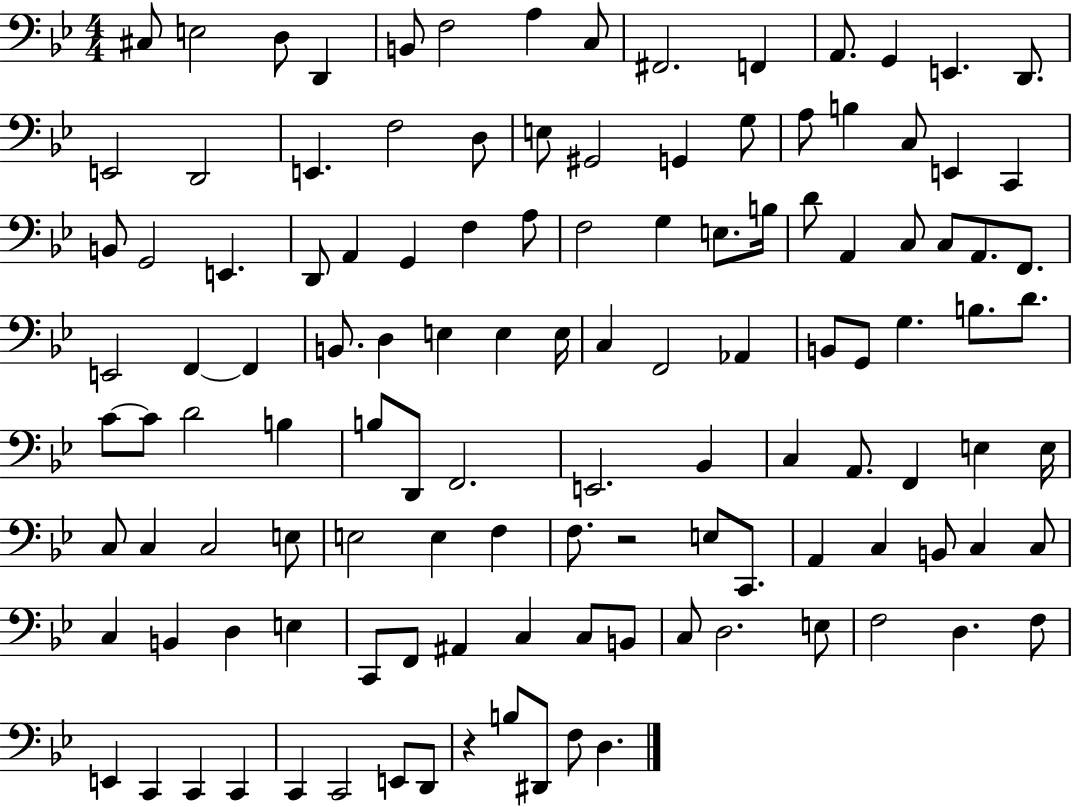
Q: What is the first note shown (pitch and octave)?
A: C#3